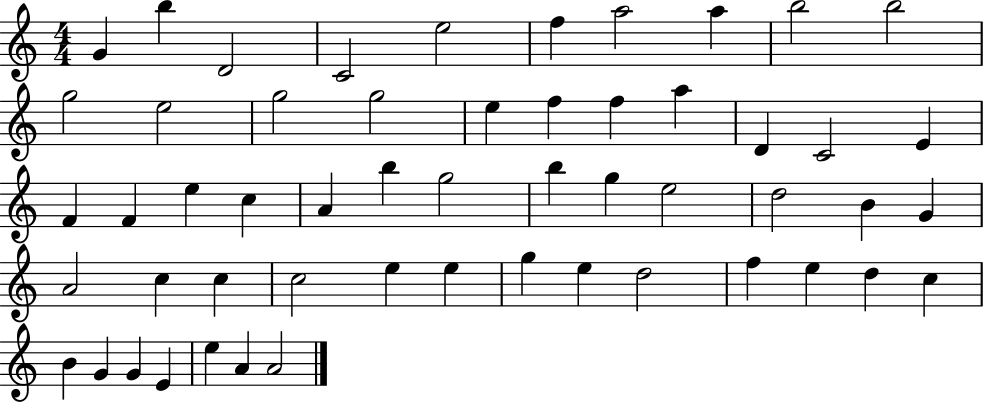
{
  \clef treble
  \numericTimeSignature
  \time 4/4
  \key c \major
  g'4 b''4 d'2 | c'2 e''2 | f''4 a''2 a''4 | b''2 b''2 | \break g''2 e''2 | g''2 g''2 | e''4 f''4 f''4 a''4 | d'4 c'2 e'4 | \break f'4 f'4 e''4 c''4 | a'4 b''4 g''2 | b''4 g''4 e''2 | d''2 b'4 g'4 | \break a'2 c''4 c''4 | c''2 e''4 e''4 | g''4 e''4 d''2 | f''4 e''4 d''4 c''4 | \break b'4 g'4 g'4 e'4 | e''4 a'4 a'2 | \bar "|."
}